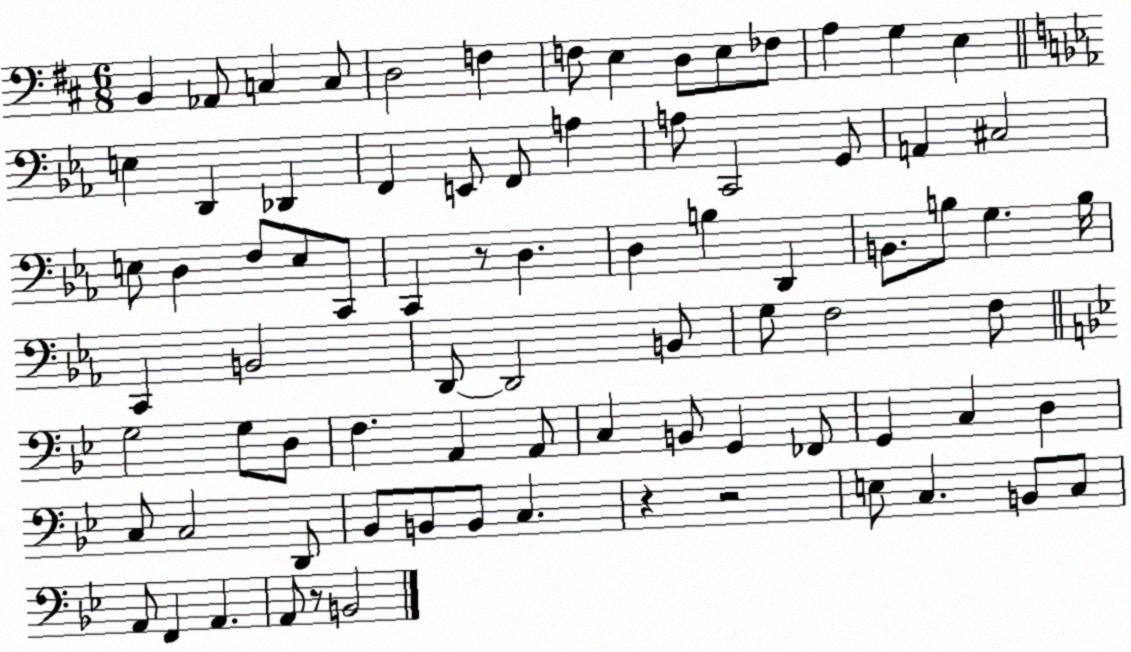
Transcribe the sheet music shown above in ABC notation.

X:1
T:
M:6/8
L:1/8
K:D clef=bass
B,,2 _A,, =C,2 =C, | D,4 =F,2 | =F, E,2 D, E, _F, | A,2 G,2 E,2 ||
K:Cm clef=bass
=E,2 D,,2 _D,,2 | F,,2 =E,, F,, =A,2 | =A, C,,4 G,, | =A,,2 ^C,4 |
=E, D,2 F, =E, C,, | C,,2 z D,3 | D,2 =B,2 D,,2 | =B,,3/2 =B, G,3 =B,/2 |
C,,2 =B,,4 | D,,- D,,4 =B,, | G, F,4 F, ||
K:Bb clef=bass
G,4 G, D, | F,3 A,,2 A,, | C,2 =B,, G,,2 _F,, | G,,2 C,2 D,2 |
C, C,4 D,, | B,, =B,, =B,, C,3 | z2 z4 | =E, C,3 =B,, C, |
A,, F,,2 A,,3 | A,, z =B,,4 |]